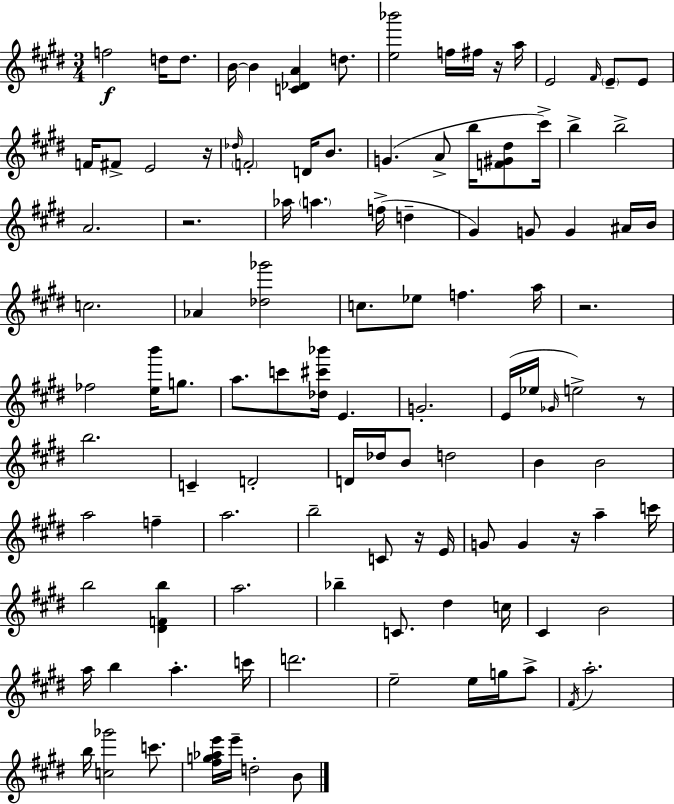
F5/h D5/s D5/e. B4/s B4/q [C4,Db4,A4]/q D5/e. [E5,Bb6]/h F5/s F#5/s R/s A5/s E4/h {F#4/s} E4/e E4/e F4/s F#4/e E4/h R/s {Db5/s} F4/h D4/s B4/e. G4/q. A4/e B5/s [F4,G#4,D#5]/e C#6/s B5/q B5/h A4/h. R/h. Ab5/s A5/q. F5/s D5/q G#4/q G4/e G4/q A#4/s B4/s C5/h. Ab4/q [Db5,Gb6]/h C5/e. Eb5/e F5/q. A5/s R/h. Fb5/h [E5,B6]/s G5/e. A5/e. C6/e [Db5,C#6,Bb6]/s E4/q. G4/h. E4/s Eb5/s {Gb4/s} E5/h R/e B5/h. C4/q D4/h D4/s Db5/s B4/e D5/h B4/q B4/h A5/h F5/q A5/h. B5/h C4/e R/s E4/s G4/e G4/q R/s A5/q C6/s B5/h [D#4,F4,B5]/q A5/h. Bb5/q C4/e. D#5/q C5/s C#4/q B4/h A5/s B5/q A5/q. C6/s D6/h. E5/h E5/s G5/s A5/e {F#4/s} A5/h. B5/s [C5,Gb6]/h C6/e. [F#5,G5,Ab5,E6]/s E6/s D5/h B4/e